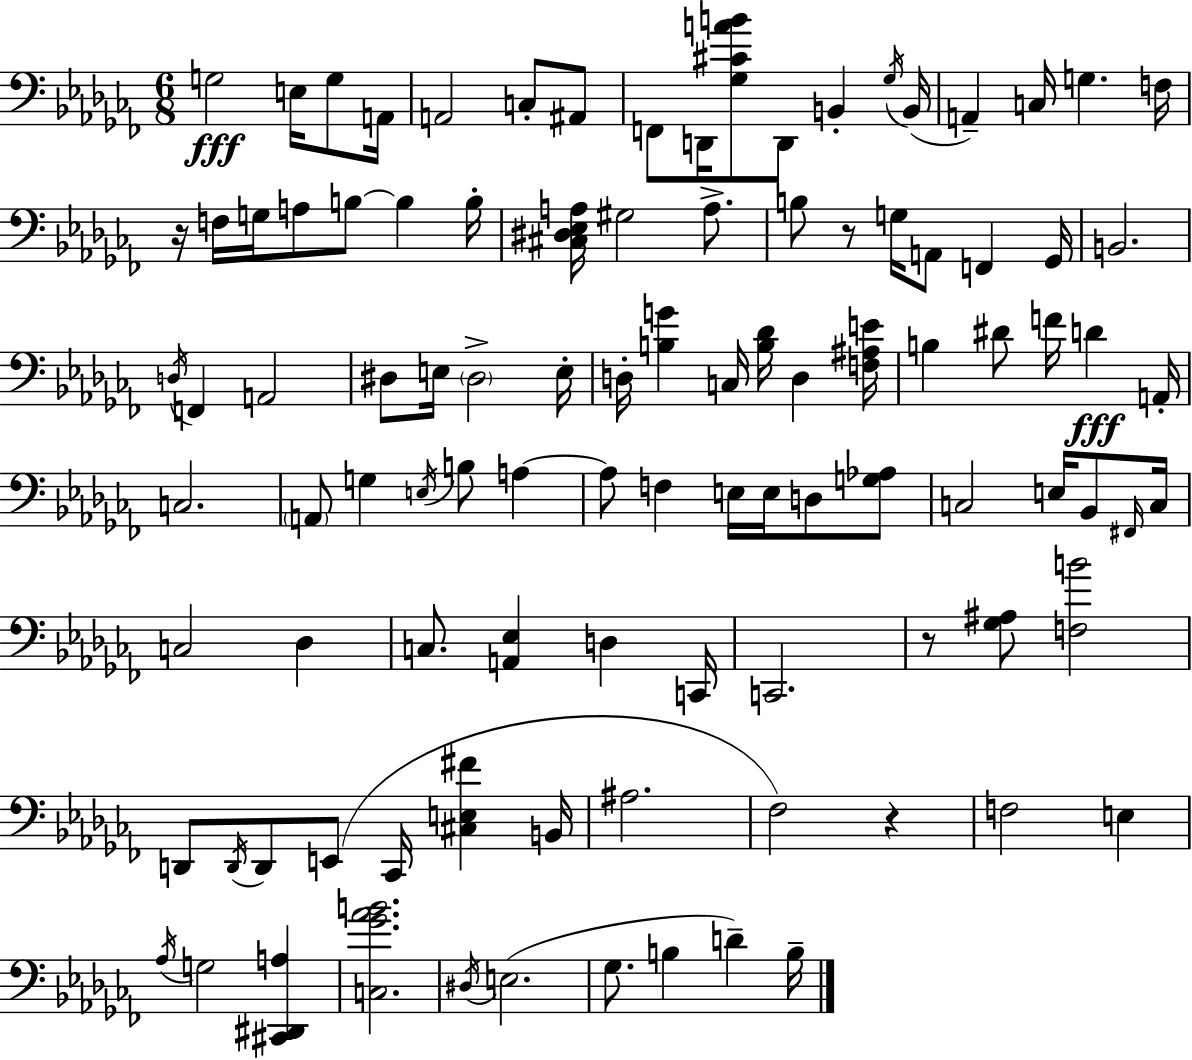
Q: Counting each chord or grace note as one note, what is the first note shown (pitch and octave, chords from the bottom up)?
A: G3